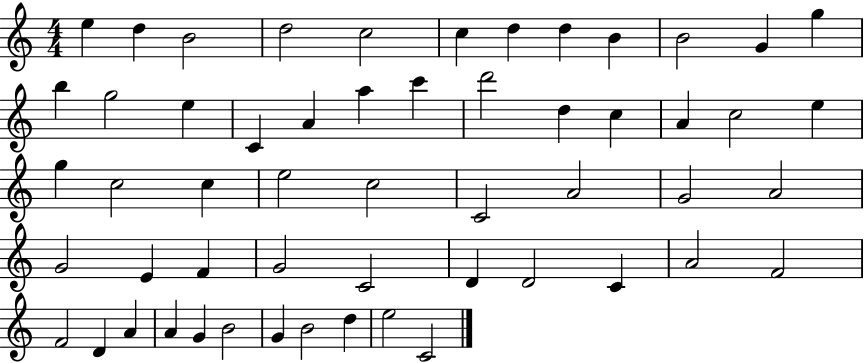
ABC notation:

X:1
T:
M:4/4
L:1/8
K:C
e2 d2 B4 | d4 c4 | c2 d2 d2 B2 | B4 G2 g2 |
b2 g4 e2 | C2 A2 a2 c'2 | d'4 d2 c2 | A2 c4 e2 |
g2 c4 c2 | e4 c4 | C4 A4 | G4 A4 |
G4 E2 F2 | G4 C4 | D2 D4 C2 | A4 F4 |
F4 D2 A2 | A2 G2 B4 | G2 B4 d2 | e4 C4 |]